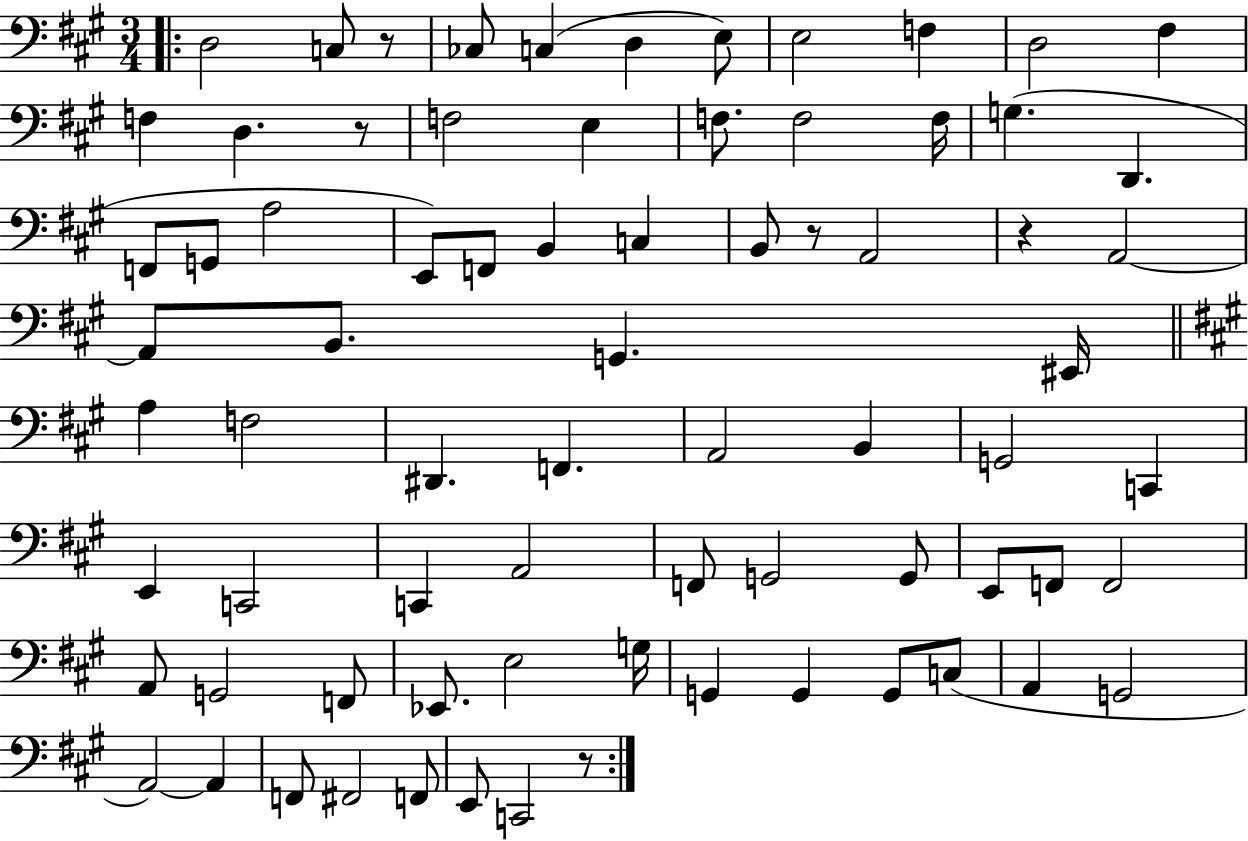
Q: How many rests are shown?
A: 5